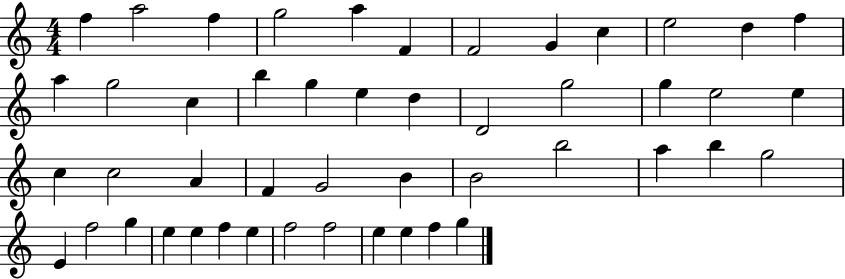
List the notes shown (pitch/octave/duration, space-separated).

F5/q A5/h F5/q G5/h A5/q F4/q F4/h G4/q C5/q E5/h D5/q F5/q A5/q G5/h C5/q B5/q G5/q E5/q D5/q D4/h G5/h G5/q E5/h E5/q C5/q C5/h A4/q F4/q G4/h B4/q B4/h B5/h A5/q B5/q G5/h E4/q F5/h G5/q E5/q E5/q F5/q E5/q F5/h F5/h E5/q E5/q F5/q G5/q